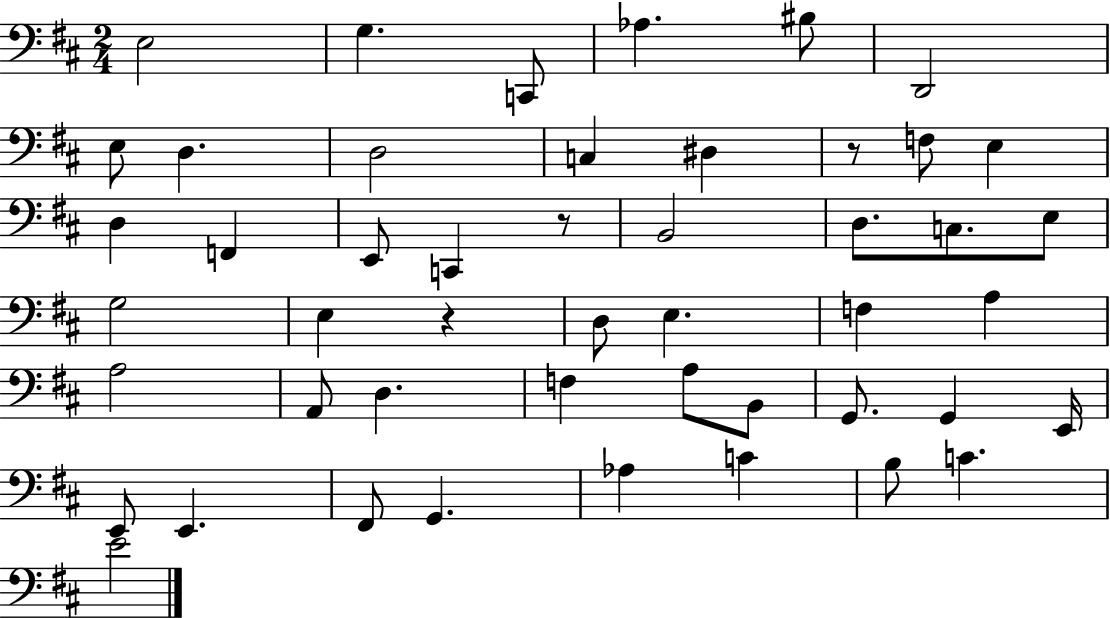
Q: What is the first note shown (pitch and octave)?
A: E3